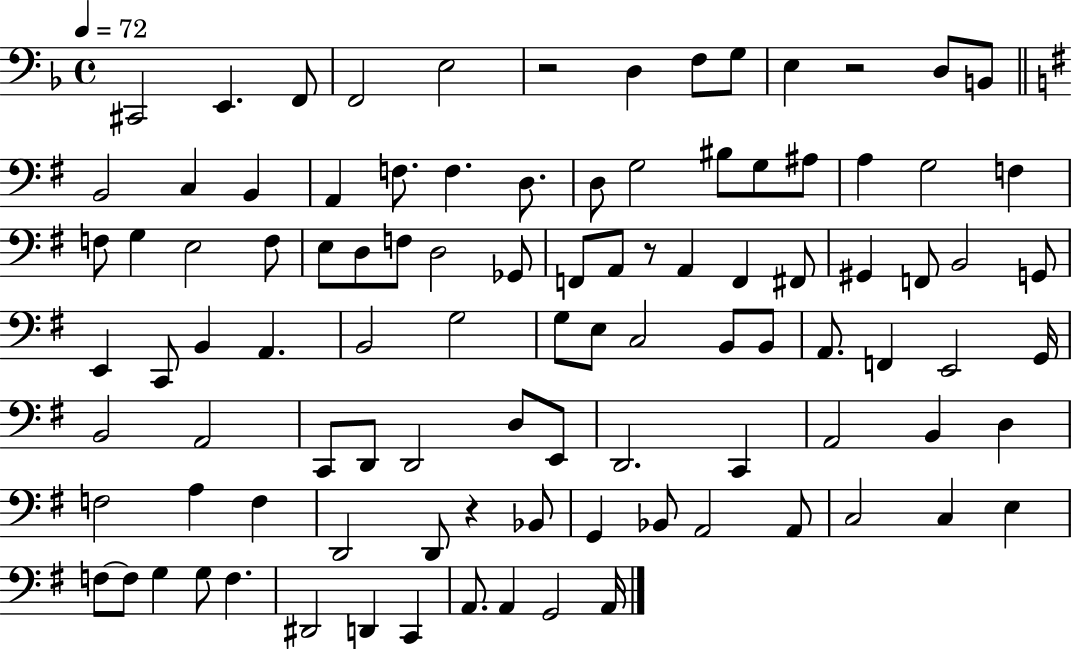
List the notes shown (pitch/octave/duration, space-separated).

C#2/h E2/q. F2/e F2/h E3/h R/h D3/q F3/e G3/e E3/q R/h D3/e B2/e B2/h C3/q B2/q A2/q F3/e. F3/q. D3/e. D3/e G3/h B#3/e G3/e A#3/e A3/q G3/h F3/q F3/e G3/q E3/h F3/e E3/e D3/e F3/e D3/h Gb2/e F2/e A2/e R/e A2/q F2/q F#2/e G#2/q F2/e B2/h G2/e E2/q C2/e B2/q A2/q. B2/h G3/h G3/e E3/e C3/h B2/e B2/e A2/e. F2/q E2/h G2/s B2/h A2/h C2/e D2/e D2/h D3/e E2/e D2/h. C2/q A2/h B2/q D3/q F3/h A3/q F3/q D2/h D2/e R/q Bb2/e G2/q Bb2/e A2/h A2/e C3/h C3/q E3/q F3/e F3/e G3/q G3/e F3/q. D#2/h D2/q C2/q A2/e. A2/q G2/h A2/s